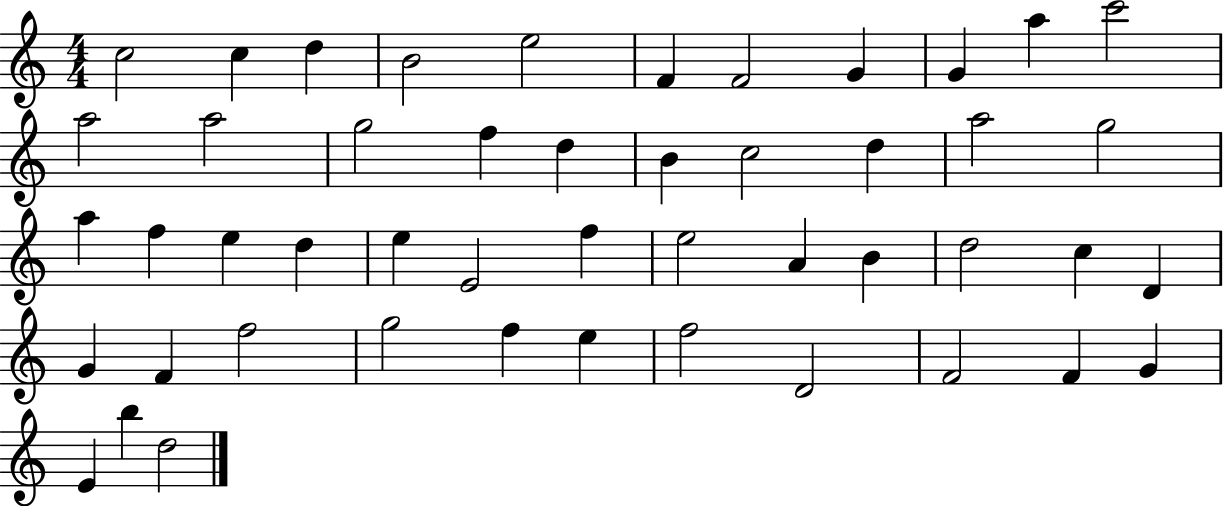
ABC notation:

X:1
T:
M:4/4
L:1/8
K:C
c4 c2 d2 | B4 e4 | F2 F4 G2 | G2 a2 c'4 |
a4 a4 | g4 f2 d2 | B2 c4 d2 | a4 g4 |
a2 f2 e2 d2 | e2 E4 f2 | e4 A2 B2 | d4 c2 D2 |
G2 F2 f4 | g4 f2 e2 | f4 D4 | F4 F2 G2 |
E2 b2 d4 |]